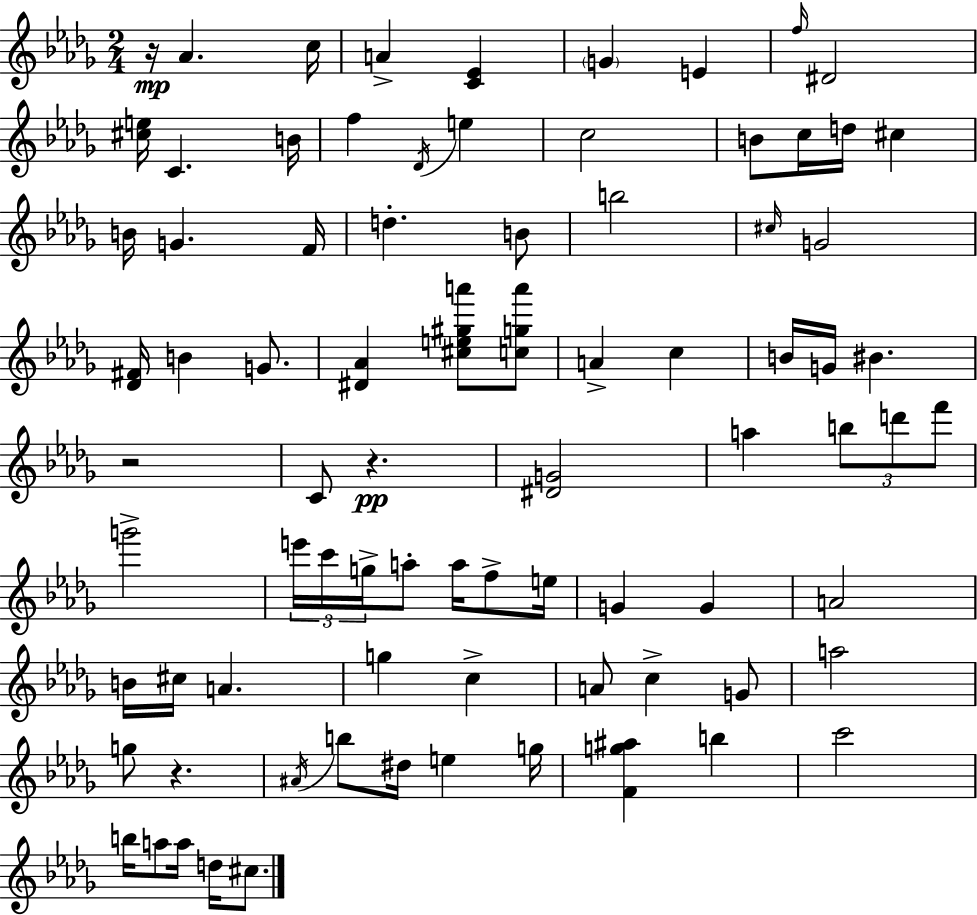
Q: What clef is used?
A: treble